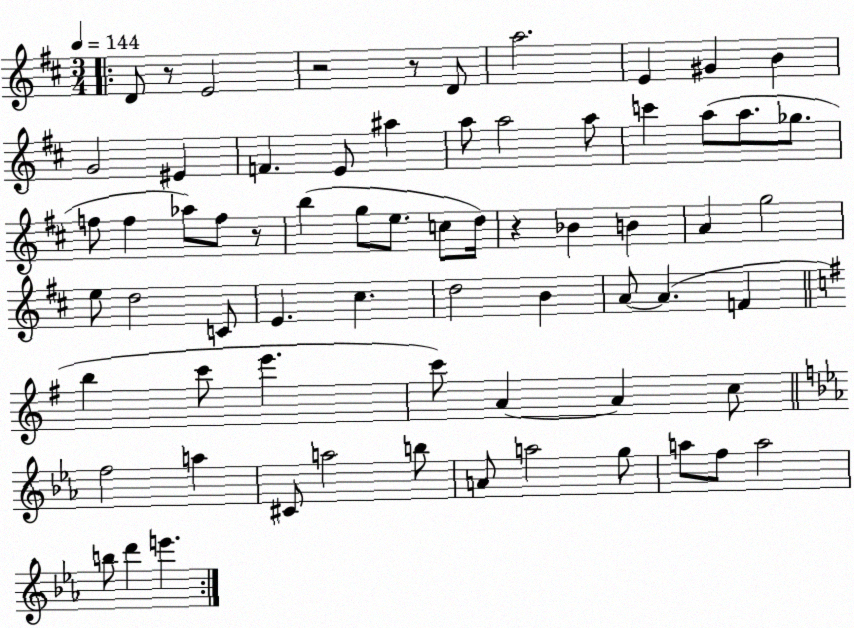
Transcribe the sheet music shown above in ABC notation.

X:1
T:
M:3/4
L:1/8
Q:1/4=144
K:D
|: D z E4 | z4 z D | a6 | E2 ^G2 B2 |
G4 ^E2 | =F3 E ^a2 | a a4 a | =c'2 (a a3/2 _g3/2 |
=f =f2 _a) =f z | (b2 g e3/2 =c d/2) | z2 _B2 =B2 | A2 g4 |
e d4 =C | E3 c3 | d4 B2 | A- (A3 =F2 ||
K:G
b2 c' e'3 | c') A2- A2 c ||
K:Eb
f4 =a2 | ^C =a4 =b | =A =a4 g | =a f =a4 |
=b d'2 =e'3 :|